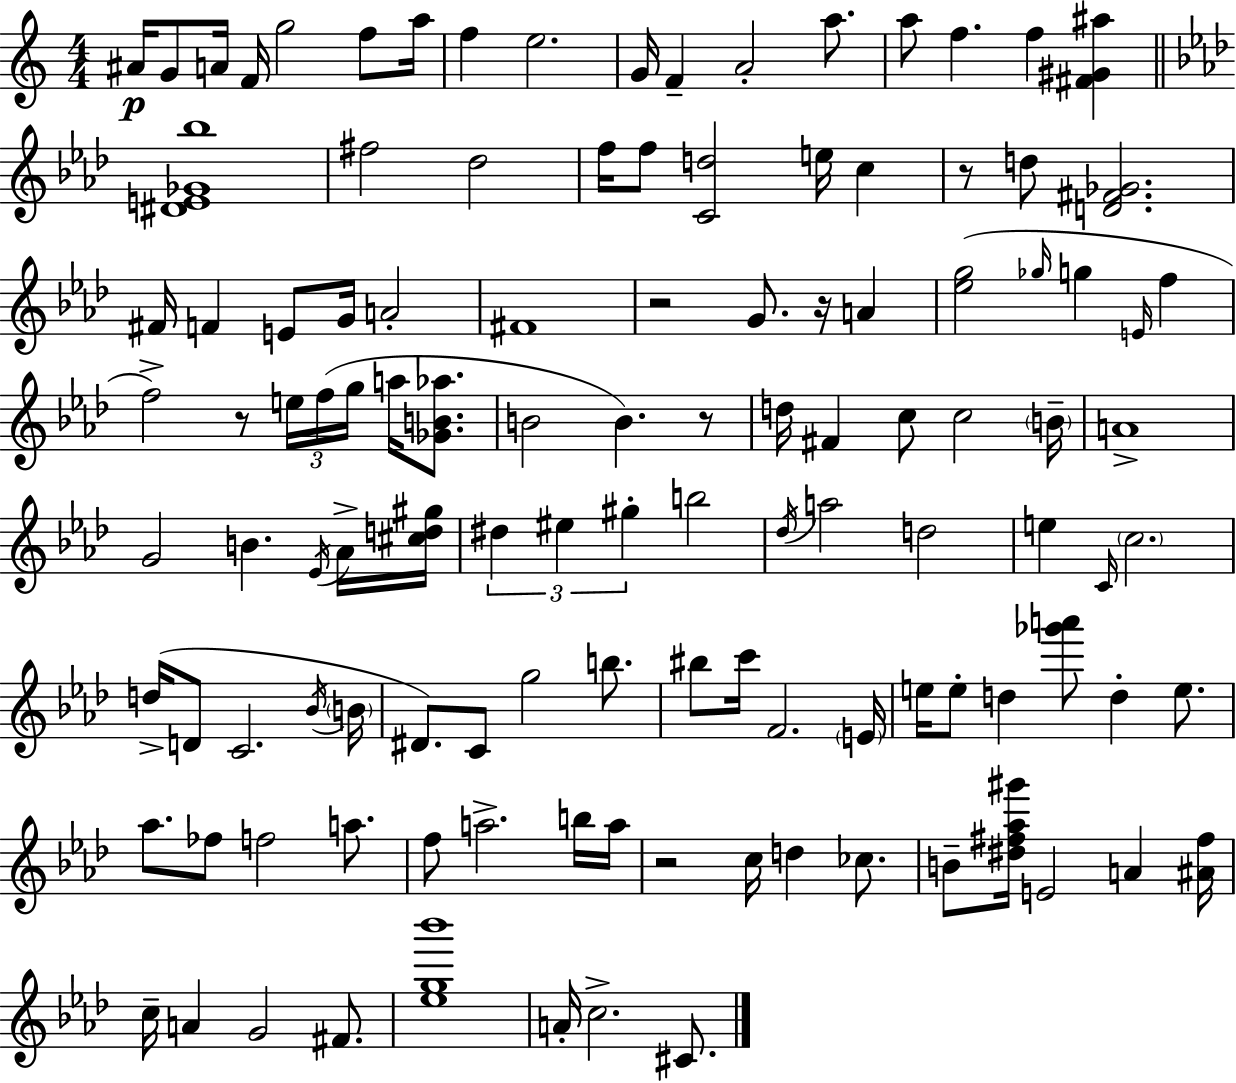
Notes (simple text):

A#4/s G4/e A4/s F4/s G5/h F5/e A5/s F5/q E5/h. G4/s F4/q A4/h A5/e. A5/e F5/q. F5/q [F#4,G#4,A#5]/q [D#4,E4,Gb4,Bb5]/w F#5/h Db5/h F5/s F5/e [C4,D5]/h E5/s C5/q R/e D5/e [D4,F#4,Gb4]/h. F#4/s F4/q E4/e G4/s A4/h F#4/w R/h G4/e. R/s A4/q [Eb5,G5]/h {Gb5/s} G5/q {E4/s} F5/q F5/h R/e 3(E5/s F5/s G5/s) A5/s [Gb4,B4,Ab5]/e. B4/h B4/q. R/e D5/s F#4/q C5/e C5/h B4/s A4/w G4/h B4/q. {Eb4/s} Ab4/s [C#5,D5,G#5]/s 3(D#5/q E#5/q G#5/q) B5/h {Db5/s} A5/h D5/h E5/q {C4/s} C5/h. D5/s D4/e C4/h. {Bb4/s} B4/s D#4/e. C4/e G5/h B5/e. B#5/e C6/s F4/h. E4/s E5/s E5/e D5/q [Gb6,A6]/e D5/q E5/e. Ab5/e. Fb5/e F5/h A5/e. F5/e A5/h. B5/s A5/s R/h C5/s D5/q Cb5/e. B4/e [D#5,F#5,Ab5,G#6]/s E4/h A4/q [A#4,F#5]/s C5/s A4/q G4/h F#4/e. [Eb5,G5,Bb6]/w A4/s C5/h. C#4/e.